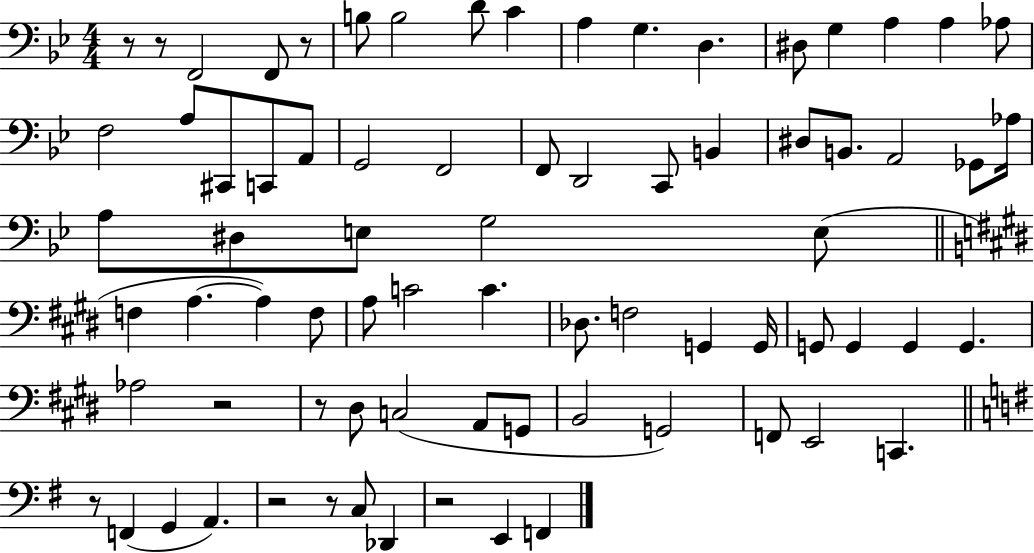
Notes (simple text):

R/e R/e F2/h F2/e R/e B3/e B3/h D4/e C4/q A3/q G3/q. D3/q. D#3/e G3/q A3/q A3/q Ab3/e F3/h A3/e C#2/e C2/e A2/e G2/h F2/h F2/e D2/h C2/e B2/q D#3/e B2/e. A2/h Gb2/e Ab3/s A3/e D#3/e E3/e G3/h E3/e F3/q A3/q. A3/q F3/e A3/e C4/h C4/q. Db3/e. F3/h G2/q G2/s G2/e G2/q G2/q G2/q. Ab3/h R/h R/e D#3/e C3/h A2/e G2/e B2/h G2/h F2/e E2/h C2/q. R/e F2/q G2/q A2/q. R/h R/e C3/e Db2/q R/h E2/q F2/q